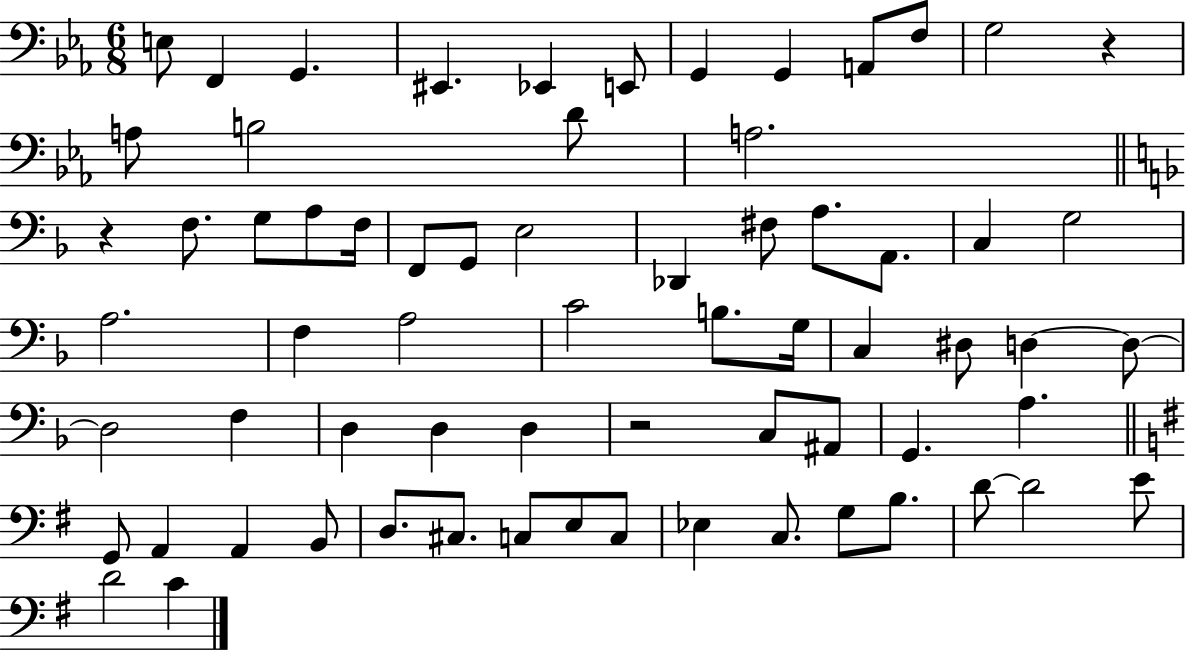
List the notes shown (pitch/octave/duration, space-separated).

E3/e F2/q G2/q. E#2/q. Eb2/q E2/e G2/q G2/q A2/e F3/e G3/h R/q A3/e B3/h D4/e A3/h. R/q F3/e. G3/e A3/e F3/s F2/e G2/e E3/h Db2/q F#3/e A3/e. A2/e. C3/q G3/h A3/h. F3/q A3/h C4/h B3/e. G3/s C3/q D#3/e D3/q D3/e D3/h F3/q D3/q D3/q D3/q R/h C3/e A#2/e G2/q. A3/q. G2/e A2/q A2/q B2/e D3/e. C#3/e. C3/e E3/e C3/e Eb3/q C3/e. G3/e B3/e. D4/e D4/h E4/e D4/h C4/q